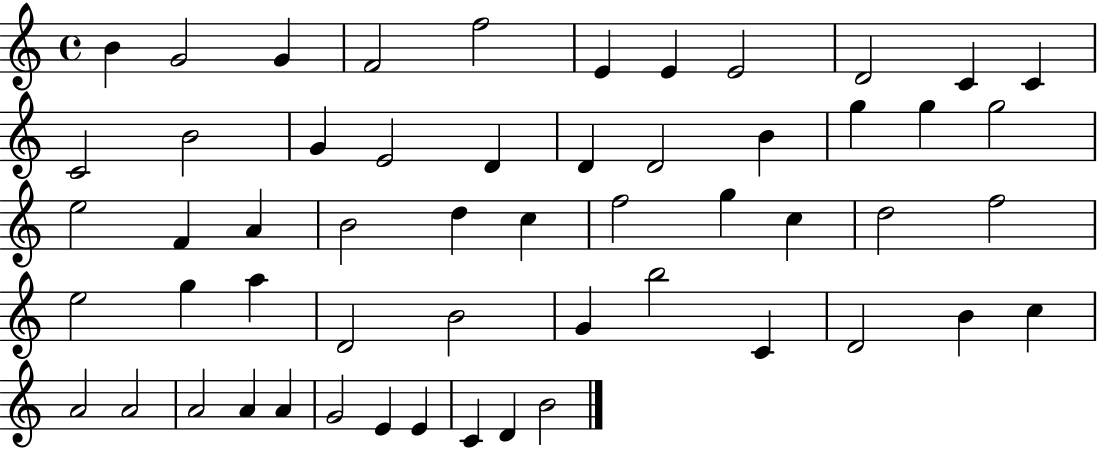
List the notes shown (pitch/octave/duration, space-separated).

B4/q G4/h G4/q F4/h F5/h E4/q E4/q E4/h D4/h C4/q C4/q C4/h B4/h G4/q E4/h D4/q D4/q D4/h B4/q G5/q G5/q G5/h E5/h F4/q A4/q B4/h D5/q C5/q F5/h G5/q C5/q D5/h F5/h E5/h G5/q A5/q D4/h B4/h G4/q B5/h C4/q D4/h B4/q C5/q A4/h A4/h A4/h A4/q A4/q G4/h E4/q E4/q C4/q D4/q B4/h